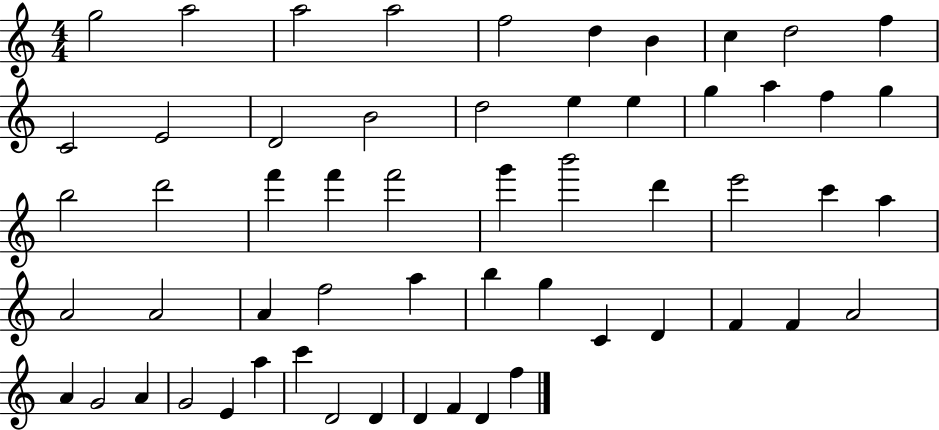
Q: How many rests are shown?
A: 0